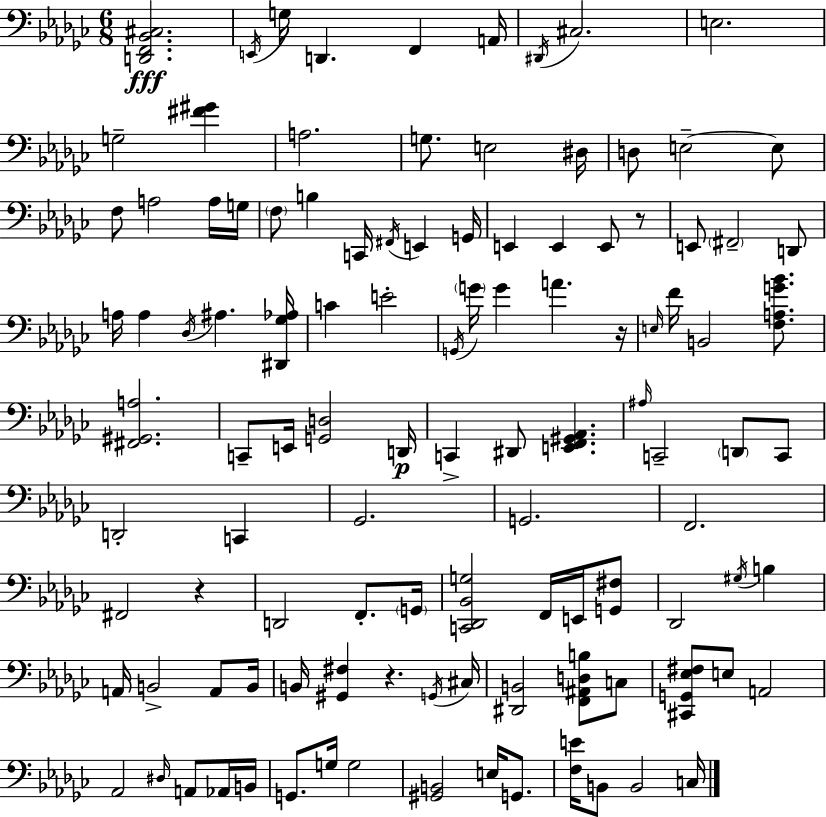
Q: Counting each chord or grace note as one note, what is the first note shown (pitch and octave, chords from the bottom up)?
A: [D2,F2,Bb2,C#3]